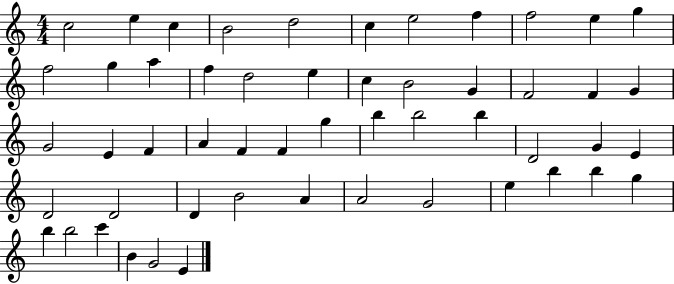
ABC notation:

X:1
T:
M:4/4
L:1/8
K:C
c4 e2 c2 | B4 d4 | c2 e4 f2 | f4 e2 g2 |
f4 g2 a2 | f2 d4 e2 | c2 B4 G2 | F4 F2 G2 |
G4 E2 F2 | A2 F2 F2 g2 | b2 b4 b2 | D4 G2 E2 |
D4 D4 | D2 B4 A2 | A4 G4 | e2 b2 b2 g2 |
b2 b4 c'2 | B2 G4 E2 |]